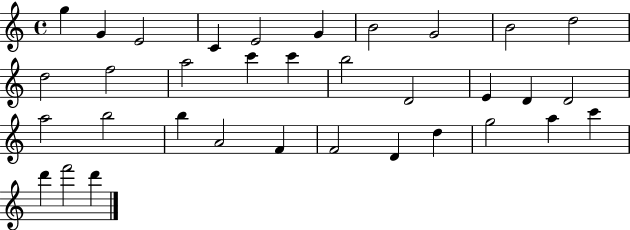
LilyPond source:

{
  \clef treble
  \time 4/4
  \defaultTimeSignature
  \key c \major
  g''4 g'4 e'2 | c'4 e'2 g'4 | b'2 g'2 | b'2 d''2 | \break d''2 f''2 | a''2 c'''4 c'''4 | b''2 d'2 | e'4 d'4 d'2 | \break a''2 b''2 | b''4 a'2 f'4 | f'2 d'4 d''4 | g''2 a''4 c'''4 | \break d'''4 f'''2 d'''4 | \bar "|."
}